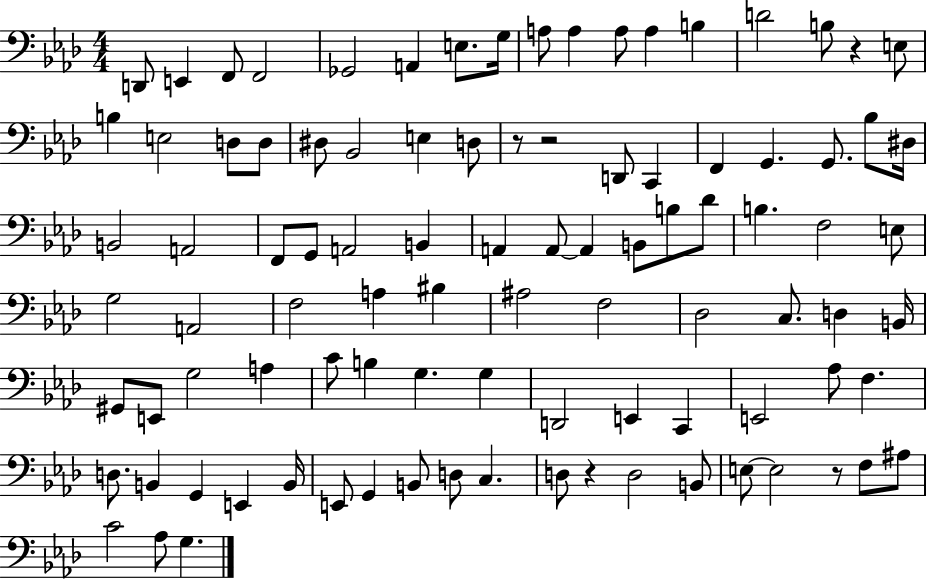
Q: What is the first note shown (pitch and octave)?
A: D2